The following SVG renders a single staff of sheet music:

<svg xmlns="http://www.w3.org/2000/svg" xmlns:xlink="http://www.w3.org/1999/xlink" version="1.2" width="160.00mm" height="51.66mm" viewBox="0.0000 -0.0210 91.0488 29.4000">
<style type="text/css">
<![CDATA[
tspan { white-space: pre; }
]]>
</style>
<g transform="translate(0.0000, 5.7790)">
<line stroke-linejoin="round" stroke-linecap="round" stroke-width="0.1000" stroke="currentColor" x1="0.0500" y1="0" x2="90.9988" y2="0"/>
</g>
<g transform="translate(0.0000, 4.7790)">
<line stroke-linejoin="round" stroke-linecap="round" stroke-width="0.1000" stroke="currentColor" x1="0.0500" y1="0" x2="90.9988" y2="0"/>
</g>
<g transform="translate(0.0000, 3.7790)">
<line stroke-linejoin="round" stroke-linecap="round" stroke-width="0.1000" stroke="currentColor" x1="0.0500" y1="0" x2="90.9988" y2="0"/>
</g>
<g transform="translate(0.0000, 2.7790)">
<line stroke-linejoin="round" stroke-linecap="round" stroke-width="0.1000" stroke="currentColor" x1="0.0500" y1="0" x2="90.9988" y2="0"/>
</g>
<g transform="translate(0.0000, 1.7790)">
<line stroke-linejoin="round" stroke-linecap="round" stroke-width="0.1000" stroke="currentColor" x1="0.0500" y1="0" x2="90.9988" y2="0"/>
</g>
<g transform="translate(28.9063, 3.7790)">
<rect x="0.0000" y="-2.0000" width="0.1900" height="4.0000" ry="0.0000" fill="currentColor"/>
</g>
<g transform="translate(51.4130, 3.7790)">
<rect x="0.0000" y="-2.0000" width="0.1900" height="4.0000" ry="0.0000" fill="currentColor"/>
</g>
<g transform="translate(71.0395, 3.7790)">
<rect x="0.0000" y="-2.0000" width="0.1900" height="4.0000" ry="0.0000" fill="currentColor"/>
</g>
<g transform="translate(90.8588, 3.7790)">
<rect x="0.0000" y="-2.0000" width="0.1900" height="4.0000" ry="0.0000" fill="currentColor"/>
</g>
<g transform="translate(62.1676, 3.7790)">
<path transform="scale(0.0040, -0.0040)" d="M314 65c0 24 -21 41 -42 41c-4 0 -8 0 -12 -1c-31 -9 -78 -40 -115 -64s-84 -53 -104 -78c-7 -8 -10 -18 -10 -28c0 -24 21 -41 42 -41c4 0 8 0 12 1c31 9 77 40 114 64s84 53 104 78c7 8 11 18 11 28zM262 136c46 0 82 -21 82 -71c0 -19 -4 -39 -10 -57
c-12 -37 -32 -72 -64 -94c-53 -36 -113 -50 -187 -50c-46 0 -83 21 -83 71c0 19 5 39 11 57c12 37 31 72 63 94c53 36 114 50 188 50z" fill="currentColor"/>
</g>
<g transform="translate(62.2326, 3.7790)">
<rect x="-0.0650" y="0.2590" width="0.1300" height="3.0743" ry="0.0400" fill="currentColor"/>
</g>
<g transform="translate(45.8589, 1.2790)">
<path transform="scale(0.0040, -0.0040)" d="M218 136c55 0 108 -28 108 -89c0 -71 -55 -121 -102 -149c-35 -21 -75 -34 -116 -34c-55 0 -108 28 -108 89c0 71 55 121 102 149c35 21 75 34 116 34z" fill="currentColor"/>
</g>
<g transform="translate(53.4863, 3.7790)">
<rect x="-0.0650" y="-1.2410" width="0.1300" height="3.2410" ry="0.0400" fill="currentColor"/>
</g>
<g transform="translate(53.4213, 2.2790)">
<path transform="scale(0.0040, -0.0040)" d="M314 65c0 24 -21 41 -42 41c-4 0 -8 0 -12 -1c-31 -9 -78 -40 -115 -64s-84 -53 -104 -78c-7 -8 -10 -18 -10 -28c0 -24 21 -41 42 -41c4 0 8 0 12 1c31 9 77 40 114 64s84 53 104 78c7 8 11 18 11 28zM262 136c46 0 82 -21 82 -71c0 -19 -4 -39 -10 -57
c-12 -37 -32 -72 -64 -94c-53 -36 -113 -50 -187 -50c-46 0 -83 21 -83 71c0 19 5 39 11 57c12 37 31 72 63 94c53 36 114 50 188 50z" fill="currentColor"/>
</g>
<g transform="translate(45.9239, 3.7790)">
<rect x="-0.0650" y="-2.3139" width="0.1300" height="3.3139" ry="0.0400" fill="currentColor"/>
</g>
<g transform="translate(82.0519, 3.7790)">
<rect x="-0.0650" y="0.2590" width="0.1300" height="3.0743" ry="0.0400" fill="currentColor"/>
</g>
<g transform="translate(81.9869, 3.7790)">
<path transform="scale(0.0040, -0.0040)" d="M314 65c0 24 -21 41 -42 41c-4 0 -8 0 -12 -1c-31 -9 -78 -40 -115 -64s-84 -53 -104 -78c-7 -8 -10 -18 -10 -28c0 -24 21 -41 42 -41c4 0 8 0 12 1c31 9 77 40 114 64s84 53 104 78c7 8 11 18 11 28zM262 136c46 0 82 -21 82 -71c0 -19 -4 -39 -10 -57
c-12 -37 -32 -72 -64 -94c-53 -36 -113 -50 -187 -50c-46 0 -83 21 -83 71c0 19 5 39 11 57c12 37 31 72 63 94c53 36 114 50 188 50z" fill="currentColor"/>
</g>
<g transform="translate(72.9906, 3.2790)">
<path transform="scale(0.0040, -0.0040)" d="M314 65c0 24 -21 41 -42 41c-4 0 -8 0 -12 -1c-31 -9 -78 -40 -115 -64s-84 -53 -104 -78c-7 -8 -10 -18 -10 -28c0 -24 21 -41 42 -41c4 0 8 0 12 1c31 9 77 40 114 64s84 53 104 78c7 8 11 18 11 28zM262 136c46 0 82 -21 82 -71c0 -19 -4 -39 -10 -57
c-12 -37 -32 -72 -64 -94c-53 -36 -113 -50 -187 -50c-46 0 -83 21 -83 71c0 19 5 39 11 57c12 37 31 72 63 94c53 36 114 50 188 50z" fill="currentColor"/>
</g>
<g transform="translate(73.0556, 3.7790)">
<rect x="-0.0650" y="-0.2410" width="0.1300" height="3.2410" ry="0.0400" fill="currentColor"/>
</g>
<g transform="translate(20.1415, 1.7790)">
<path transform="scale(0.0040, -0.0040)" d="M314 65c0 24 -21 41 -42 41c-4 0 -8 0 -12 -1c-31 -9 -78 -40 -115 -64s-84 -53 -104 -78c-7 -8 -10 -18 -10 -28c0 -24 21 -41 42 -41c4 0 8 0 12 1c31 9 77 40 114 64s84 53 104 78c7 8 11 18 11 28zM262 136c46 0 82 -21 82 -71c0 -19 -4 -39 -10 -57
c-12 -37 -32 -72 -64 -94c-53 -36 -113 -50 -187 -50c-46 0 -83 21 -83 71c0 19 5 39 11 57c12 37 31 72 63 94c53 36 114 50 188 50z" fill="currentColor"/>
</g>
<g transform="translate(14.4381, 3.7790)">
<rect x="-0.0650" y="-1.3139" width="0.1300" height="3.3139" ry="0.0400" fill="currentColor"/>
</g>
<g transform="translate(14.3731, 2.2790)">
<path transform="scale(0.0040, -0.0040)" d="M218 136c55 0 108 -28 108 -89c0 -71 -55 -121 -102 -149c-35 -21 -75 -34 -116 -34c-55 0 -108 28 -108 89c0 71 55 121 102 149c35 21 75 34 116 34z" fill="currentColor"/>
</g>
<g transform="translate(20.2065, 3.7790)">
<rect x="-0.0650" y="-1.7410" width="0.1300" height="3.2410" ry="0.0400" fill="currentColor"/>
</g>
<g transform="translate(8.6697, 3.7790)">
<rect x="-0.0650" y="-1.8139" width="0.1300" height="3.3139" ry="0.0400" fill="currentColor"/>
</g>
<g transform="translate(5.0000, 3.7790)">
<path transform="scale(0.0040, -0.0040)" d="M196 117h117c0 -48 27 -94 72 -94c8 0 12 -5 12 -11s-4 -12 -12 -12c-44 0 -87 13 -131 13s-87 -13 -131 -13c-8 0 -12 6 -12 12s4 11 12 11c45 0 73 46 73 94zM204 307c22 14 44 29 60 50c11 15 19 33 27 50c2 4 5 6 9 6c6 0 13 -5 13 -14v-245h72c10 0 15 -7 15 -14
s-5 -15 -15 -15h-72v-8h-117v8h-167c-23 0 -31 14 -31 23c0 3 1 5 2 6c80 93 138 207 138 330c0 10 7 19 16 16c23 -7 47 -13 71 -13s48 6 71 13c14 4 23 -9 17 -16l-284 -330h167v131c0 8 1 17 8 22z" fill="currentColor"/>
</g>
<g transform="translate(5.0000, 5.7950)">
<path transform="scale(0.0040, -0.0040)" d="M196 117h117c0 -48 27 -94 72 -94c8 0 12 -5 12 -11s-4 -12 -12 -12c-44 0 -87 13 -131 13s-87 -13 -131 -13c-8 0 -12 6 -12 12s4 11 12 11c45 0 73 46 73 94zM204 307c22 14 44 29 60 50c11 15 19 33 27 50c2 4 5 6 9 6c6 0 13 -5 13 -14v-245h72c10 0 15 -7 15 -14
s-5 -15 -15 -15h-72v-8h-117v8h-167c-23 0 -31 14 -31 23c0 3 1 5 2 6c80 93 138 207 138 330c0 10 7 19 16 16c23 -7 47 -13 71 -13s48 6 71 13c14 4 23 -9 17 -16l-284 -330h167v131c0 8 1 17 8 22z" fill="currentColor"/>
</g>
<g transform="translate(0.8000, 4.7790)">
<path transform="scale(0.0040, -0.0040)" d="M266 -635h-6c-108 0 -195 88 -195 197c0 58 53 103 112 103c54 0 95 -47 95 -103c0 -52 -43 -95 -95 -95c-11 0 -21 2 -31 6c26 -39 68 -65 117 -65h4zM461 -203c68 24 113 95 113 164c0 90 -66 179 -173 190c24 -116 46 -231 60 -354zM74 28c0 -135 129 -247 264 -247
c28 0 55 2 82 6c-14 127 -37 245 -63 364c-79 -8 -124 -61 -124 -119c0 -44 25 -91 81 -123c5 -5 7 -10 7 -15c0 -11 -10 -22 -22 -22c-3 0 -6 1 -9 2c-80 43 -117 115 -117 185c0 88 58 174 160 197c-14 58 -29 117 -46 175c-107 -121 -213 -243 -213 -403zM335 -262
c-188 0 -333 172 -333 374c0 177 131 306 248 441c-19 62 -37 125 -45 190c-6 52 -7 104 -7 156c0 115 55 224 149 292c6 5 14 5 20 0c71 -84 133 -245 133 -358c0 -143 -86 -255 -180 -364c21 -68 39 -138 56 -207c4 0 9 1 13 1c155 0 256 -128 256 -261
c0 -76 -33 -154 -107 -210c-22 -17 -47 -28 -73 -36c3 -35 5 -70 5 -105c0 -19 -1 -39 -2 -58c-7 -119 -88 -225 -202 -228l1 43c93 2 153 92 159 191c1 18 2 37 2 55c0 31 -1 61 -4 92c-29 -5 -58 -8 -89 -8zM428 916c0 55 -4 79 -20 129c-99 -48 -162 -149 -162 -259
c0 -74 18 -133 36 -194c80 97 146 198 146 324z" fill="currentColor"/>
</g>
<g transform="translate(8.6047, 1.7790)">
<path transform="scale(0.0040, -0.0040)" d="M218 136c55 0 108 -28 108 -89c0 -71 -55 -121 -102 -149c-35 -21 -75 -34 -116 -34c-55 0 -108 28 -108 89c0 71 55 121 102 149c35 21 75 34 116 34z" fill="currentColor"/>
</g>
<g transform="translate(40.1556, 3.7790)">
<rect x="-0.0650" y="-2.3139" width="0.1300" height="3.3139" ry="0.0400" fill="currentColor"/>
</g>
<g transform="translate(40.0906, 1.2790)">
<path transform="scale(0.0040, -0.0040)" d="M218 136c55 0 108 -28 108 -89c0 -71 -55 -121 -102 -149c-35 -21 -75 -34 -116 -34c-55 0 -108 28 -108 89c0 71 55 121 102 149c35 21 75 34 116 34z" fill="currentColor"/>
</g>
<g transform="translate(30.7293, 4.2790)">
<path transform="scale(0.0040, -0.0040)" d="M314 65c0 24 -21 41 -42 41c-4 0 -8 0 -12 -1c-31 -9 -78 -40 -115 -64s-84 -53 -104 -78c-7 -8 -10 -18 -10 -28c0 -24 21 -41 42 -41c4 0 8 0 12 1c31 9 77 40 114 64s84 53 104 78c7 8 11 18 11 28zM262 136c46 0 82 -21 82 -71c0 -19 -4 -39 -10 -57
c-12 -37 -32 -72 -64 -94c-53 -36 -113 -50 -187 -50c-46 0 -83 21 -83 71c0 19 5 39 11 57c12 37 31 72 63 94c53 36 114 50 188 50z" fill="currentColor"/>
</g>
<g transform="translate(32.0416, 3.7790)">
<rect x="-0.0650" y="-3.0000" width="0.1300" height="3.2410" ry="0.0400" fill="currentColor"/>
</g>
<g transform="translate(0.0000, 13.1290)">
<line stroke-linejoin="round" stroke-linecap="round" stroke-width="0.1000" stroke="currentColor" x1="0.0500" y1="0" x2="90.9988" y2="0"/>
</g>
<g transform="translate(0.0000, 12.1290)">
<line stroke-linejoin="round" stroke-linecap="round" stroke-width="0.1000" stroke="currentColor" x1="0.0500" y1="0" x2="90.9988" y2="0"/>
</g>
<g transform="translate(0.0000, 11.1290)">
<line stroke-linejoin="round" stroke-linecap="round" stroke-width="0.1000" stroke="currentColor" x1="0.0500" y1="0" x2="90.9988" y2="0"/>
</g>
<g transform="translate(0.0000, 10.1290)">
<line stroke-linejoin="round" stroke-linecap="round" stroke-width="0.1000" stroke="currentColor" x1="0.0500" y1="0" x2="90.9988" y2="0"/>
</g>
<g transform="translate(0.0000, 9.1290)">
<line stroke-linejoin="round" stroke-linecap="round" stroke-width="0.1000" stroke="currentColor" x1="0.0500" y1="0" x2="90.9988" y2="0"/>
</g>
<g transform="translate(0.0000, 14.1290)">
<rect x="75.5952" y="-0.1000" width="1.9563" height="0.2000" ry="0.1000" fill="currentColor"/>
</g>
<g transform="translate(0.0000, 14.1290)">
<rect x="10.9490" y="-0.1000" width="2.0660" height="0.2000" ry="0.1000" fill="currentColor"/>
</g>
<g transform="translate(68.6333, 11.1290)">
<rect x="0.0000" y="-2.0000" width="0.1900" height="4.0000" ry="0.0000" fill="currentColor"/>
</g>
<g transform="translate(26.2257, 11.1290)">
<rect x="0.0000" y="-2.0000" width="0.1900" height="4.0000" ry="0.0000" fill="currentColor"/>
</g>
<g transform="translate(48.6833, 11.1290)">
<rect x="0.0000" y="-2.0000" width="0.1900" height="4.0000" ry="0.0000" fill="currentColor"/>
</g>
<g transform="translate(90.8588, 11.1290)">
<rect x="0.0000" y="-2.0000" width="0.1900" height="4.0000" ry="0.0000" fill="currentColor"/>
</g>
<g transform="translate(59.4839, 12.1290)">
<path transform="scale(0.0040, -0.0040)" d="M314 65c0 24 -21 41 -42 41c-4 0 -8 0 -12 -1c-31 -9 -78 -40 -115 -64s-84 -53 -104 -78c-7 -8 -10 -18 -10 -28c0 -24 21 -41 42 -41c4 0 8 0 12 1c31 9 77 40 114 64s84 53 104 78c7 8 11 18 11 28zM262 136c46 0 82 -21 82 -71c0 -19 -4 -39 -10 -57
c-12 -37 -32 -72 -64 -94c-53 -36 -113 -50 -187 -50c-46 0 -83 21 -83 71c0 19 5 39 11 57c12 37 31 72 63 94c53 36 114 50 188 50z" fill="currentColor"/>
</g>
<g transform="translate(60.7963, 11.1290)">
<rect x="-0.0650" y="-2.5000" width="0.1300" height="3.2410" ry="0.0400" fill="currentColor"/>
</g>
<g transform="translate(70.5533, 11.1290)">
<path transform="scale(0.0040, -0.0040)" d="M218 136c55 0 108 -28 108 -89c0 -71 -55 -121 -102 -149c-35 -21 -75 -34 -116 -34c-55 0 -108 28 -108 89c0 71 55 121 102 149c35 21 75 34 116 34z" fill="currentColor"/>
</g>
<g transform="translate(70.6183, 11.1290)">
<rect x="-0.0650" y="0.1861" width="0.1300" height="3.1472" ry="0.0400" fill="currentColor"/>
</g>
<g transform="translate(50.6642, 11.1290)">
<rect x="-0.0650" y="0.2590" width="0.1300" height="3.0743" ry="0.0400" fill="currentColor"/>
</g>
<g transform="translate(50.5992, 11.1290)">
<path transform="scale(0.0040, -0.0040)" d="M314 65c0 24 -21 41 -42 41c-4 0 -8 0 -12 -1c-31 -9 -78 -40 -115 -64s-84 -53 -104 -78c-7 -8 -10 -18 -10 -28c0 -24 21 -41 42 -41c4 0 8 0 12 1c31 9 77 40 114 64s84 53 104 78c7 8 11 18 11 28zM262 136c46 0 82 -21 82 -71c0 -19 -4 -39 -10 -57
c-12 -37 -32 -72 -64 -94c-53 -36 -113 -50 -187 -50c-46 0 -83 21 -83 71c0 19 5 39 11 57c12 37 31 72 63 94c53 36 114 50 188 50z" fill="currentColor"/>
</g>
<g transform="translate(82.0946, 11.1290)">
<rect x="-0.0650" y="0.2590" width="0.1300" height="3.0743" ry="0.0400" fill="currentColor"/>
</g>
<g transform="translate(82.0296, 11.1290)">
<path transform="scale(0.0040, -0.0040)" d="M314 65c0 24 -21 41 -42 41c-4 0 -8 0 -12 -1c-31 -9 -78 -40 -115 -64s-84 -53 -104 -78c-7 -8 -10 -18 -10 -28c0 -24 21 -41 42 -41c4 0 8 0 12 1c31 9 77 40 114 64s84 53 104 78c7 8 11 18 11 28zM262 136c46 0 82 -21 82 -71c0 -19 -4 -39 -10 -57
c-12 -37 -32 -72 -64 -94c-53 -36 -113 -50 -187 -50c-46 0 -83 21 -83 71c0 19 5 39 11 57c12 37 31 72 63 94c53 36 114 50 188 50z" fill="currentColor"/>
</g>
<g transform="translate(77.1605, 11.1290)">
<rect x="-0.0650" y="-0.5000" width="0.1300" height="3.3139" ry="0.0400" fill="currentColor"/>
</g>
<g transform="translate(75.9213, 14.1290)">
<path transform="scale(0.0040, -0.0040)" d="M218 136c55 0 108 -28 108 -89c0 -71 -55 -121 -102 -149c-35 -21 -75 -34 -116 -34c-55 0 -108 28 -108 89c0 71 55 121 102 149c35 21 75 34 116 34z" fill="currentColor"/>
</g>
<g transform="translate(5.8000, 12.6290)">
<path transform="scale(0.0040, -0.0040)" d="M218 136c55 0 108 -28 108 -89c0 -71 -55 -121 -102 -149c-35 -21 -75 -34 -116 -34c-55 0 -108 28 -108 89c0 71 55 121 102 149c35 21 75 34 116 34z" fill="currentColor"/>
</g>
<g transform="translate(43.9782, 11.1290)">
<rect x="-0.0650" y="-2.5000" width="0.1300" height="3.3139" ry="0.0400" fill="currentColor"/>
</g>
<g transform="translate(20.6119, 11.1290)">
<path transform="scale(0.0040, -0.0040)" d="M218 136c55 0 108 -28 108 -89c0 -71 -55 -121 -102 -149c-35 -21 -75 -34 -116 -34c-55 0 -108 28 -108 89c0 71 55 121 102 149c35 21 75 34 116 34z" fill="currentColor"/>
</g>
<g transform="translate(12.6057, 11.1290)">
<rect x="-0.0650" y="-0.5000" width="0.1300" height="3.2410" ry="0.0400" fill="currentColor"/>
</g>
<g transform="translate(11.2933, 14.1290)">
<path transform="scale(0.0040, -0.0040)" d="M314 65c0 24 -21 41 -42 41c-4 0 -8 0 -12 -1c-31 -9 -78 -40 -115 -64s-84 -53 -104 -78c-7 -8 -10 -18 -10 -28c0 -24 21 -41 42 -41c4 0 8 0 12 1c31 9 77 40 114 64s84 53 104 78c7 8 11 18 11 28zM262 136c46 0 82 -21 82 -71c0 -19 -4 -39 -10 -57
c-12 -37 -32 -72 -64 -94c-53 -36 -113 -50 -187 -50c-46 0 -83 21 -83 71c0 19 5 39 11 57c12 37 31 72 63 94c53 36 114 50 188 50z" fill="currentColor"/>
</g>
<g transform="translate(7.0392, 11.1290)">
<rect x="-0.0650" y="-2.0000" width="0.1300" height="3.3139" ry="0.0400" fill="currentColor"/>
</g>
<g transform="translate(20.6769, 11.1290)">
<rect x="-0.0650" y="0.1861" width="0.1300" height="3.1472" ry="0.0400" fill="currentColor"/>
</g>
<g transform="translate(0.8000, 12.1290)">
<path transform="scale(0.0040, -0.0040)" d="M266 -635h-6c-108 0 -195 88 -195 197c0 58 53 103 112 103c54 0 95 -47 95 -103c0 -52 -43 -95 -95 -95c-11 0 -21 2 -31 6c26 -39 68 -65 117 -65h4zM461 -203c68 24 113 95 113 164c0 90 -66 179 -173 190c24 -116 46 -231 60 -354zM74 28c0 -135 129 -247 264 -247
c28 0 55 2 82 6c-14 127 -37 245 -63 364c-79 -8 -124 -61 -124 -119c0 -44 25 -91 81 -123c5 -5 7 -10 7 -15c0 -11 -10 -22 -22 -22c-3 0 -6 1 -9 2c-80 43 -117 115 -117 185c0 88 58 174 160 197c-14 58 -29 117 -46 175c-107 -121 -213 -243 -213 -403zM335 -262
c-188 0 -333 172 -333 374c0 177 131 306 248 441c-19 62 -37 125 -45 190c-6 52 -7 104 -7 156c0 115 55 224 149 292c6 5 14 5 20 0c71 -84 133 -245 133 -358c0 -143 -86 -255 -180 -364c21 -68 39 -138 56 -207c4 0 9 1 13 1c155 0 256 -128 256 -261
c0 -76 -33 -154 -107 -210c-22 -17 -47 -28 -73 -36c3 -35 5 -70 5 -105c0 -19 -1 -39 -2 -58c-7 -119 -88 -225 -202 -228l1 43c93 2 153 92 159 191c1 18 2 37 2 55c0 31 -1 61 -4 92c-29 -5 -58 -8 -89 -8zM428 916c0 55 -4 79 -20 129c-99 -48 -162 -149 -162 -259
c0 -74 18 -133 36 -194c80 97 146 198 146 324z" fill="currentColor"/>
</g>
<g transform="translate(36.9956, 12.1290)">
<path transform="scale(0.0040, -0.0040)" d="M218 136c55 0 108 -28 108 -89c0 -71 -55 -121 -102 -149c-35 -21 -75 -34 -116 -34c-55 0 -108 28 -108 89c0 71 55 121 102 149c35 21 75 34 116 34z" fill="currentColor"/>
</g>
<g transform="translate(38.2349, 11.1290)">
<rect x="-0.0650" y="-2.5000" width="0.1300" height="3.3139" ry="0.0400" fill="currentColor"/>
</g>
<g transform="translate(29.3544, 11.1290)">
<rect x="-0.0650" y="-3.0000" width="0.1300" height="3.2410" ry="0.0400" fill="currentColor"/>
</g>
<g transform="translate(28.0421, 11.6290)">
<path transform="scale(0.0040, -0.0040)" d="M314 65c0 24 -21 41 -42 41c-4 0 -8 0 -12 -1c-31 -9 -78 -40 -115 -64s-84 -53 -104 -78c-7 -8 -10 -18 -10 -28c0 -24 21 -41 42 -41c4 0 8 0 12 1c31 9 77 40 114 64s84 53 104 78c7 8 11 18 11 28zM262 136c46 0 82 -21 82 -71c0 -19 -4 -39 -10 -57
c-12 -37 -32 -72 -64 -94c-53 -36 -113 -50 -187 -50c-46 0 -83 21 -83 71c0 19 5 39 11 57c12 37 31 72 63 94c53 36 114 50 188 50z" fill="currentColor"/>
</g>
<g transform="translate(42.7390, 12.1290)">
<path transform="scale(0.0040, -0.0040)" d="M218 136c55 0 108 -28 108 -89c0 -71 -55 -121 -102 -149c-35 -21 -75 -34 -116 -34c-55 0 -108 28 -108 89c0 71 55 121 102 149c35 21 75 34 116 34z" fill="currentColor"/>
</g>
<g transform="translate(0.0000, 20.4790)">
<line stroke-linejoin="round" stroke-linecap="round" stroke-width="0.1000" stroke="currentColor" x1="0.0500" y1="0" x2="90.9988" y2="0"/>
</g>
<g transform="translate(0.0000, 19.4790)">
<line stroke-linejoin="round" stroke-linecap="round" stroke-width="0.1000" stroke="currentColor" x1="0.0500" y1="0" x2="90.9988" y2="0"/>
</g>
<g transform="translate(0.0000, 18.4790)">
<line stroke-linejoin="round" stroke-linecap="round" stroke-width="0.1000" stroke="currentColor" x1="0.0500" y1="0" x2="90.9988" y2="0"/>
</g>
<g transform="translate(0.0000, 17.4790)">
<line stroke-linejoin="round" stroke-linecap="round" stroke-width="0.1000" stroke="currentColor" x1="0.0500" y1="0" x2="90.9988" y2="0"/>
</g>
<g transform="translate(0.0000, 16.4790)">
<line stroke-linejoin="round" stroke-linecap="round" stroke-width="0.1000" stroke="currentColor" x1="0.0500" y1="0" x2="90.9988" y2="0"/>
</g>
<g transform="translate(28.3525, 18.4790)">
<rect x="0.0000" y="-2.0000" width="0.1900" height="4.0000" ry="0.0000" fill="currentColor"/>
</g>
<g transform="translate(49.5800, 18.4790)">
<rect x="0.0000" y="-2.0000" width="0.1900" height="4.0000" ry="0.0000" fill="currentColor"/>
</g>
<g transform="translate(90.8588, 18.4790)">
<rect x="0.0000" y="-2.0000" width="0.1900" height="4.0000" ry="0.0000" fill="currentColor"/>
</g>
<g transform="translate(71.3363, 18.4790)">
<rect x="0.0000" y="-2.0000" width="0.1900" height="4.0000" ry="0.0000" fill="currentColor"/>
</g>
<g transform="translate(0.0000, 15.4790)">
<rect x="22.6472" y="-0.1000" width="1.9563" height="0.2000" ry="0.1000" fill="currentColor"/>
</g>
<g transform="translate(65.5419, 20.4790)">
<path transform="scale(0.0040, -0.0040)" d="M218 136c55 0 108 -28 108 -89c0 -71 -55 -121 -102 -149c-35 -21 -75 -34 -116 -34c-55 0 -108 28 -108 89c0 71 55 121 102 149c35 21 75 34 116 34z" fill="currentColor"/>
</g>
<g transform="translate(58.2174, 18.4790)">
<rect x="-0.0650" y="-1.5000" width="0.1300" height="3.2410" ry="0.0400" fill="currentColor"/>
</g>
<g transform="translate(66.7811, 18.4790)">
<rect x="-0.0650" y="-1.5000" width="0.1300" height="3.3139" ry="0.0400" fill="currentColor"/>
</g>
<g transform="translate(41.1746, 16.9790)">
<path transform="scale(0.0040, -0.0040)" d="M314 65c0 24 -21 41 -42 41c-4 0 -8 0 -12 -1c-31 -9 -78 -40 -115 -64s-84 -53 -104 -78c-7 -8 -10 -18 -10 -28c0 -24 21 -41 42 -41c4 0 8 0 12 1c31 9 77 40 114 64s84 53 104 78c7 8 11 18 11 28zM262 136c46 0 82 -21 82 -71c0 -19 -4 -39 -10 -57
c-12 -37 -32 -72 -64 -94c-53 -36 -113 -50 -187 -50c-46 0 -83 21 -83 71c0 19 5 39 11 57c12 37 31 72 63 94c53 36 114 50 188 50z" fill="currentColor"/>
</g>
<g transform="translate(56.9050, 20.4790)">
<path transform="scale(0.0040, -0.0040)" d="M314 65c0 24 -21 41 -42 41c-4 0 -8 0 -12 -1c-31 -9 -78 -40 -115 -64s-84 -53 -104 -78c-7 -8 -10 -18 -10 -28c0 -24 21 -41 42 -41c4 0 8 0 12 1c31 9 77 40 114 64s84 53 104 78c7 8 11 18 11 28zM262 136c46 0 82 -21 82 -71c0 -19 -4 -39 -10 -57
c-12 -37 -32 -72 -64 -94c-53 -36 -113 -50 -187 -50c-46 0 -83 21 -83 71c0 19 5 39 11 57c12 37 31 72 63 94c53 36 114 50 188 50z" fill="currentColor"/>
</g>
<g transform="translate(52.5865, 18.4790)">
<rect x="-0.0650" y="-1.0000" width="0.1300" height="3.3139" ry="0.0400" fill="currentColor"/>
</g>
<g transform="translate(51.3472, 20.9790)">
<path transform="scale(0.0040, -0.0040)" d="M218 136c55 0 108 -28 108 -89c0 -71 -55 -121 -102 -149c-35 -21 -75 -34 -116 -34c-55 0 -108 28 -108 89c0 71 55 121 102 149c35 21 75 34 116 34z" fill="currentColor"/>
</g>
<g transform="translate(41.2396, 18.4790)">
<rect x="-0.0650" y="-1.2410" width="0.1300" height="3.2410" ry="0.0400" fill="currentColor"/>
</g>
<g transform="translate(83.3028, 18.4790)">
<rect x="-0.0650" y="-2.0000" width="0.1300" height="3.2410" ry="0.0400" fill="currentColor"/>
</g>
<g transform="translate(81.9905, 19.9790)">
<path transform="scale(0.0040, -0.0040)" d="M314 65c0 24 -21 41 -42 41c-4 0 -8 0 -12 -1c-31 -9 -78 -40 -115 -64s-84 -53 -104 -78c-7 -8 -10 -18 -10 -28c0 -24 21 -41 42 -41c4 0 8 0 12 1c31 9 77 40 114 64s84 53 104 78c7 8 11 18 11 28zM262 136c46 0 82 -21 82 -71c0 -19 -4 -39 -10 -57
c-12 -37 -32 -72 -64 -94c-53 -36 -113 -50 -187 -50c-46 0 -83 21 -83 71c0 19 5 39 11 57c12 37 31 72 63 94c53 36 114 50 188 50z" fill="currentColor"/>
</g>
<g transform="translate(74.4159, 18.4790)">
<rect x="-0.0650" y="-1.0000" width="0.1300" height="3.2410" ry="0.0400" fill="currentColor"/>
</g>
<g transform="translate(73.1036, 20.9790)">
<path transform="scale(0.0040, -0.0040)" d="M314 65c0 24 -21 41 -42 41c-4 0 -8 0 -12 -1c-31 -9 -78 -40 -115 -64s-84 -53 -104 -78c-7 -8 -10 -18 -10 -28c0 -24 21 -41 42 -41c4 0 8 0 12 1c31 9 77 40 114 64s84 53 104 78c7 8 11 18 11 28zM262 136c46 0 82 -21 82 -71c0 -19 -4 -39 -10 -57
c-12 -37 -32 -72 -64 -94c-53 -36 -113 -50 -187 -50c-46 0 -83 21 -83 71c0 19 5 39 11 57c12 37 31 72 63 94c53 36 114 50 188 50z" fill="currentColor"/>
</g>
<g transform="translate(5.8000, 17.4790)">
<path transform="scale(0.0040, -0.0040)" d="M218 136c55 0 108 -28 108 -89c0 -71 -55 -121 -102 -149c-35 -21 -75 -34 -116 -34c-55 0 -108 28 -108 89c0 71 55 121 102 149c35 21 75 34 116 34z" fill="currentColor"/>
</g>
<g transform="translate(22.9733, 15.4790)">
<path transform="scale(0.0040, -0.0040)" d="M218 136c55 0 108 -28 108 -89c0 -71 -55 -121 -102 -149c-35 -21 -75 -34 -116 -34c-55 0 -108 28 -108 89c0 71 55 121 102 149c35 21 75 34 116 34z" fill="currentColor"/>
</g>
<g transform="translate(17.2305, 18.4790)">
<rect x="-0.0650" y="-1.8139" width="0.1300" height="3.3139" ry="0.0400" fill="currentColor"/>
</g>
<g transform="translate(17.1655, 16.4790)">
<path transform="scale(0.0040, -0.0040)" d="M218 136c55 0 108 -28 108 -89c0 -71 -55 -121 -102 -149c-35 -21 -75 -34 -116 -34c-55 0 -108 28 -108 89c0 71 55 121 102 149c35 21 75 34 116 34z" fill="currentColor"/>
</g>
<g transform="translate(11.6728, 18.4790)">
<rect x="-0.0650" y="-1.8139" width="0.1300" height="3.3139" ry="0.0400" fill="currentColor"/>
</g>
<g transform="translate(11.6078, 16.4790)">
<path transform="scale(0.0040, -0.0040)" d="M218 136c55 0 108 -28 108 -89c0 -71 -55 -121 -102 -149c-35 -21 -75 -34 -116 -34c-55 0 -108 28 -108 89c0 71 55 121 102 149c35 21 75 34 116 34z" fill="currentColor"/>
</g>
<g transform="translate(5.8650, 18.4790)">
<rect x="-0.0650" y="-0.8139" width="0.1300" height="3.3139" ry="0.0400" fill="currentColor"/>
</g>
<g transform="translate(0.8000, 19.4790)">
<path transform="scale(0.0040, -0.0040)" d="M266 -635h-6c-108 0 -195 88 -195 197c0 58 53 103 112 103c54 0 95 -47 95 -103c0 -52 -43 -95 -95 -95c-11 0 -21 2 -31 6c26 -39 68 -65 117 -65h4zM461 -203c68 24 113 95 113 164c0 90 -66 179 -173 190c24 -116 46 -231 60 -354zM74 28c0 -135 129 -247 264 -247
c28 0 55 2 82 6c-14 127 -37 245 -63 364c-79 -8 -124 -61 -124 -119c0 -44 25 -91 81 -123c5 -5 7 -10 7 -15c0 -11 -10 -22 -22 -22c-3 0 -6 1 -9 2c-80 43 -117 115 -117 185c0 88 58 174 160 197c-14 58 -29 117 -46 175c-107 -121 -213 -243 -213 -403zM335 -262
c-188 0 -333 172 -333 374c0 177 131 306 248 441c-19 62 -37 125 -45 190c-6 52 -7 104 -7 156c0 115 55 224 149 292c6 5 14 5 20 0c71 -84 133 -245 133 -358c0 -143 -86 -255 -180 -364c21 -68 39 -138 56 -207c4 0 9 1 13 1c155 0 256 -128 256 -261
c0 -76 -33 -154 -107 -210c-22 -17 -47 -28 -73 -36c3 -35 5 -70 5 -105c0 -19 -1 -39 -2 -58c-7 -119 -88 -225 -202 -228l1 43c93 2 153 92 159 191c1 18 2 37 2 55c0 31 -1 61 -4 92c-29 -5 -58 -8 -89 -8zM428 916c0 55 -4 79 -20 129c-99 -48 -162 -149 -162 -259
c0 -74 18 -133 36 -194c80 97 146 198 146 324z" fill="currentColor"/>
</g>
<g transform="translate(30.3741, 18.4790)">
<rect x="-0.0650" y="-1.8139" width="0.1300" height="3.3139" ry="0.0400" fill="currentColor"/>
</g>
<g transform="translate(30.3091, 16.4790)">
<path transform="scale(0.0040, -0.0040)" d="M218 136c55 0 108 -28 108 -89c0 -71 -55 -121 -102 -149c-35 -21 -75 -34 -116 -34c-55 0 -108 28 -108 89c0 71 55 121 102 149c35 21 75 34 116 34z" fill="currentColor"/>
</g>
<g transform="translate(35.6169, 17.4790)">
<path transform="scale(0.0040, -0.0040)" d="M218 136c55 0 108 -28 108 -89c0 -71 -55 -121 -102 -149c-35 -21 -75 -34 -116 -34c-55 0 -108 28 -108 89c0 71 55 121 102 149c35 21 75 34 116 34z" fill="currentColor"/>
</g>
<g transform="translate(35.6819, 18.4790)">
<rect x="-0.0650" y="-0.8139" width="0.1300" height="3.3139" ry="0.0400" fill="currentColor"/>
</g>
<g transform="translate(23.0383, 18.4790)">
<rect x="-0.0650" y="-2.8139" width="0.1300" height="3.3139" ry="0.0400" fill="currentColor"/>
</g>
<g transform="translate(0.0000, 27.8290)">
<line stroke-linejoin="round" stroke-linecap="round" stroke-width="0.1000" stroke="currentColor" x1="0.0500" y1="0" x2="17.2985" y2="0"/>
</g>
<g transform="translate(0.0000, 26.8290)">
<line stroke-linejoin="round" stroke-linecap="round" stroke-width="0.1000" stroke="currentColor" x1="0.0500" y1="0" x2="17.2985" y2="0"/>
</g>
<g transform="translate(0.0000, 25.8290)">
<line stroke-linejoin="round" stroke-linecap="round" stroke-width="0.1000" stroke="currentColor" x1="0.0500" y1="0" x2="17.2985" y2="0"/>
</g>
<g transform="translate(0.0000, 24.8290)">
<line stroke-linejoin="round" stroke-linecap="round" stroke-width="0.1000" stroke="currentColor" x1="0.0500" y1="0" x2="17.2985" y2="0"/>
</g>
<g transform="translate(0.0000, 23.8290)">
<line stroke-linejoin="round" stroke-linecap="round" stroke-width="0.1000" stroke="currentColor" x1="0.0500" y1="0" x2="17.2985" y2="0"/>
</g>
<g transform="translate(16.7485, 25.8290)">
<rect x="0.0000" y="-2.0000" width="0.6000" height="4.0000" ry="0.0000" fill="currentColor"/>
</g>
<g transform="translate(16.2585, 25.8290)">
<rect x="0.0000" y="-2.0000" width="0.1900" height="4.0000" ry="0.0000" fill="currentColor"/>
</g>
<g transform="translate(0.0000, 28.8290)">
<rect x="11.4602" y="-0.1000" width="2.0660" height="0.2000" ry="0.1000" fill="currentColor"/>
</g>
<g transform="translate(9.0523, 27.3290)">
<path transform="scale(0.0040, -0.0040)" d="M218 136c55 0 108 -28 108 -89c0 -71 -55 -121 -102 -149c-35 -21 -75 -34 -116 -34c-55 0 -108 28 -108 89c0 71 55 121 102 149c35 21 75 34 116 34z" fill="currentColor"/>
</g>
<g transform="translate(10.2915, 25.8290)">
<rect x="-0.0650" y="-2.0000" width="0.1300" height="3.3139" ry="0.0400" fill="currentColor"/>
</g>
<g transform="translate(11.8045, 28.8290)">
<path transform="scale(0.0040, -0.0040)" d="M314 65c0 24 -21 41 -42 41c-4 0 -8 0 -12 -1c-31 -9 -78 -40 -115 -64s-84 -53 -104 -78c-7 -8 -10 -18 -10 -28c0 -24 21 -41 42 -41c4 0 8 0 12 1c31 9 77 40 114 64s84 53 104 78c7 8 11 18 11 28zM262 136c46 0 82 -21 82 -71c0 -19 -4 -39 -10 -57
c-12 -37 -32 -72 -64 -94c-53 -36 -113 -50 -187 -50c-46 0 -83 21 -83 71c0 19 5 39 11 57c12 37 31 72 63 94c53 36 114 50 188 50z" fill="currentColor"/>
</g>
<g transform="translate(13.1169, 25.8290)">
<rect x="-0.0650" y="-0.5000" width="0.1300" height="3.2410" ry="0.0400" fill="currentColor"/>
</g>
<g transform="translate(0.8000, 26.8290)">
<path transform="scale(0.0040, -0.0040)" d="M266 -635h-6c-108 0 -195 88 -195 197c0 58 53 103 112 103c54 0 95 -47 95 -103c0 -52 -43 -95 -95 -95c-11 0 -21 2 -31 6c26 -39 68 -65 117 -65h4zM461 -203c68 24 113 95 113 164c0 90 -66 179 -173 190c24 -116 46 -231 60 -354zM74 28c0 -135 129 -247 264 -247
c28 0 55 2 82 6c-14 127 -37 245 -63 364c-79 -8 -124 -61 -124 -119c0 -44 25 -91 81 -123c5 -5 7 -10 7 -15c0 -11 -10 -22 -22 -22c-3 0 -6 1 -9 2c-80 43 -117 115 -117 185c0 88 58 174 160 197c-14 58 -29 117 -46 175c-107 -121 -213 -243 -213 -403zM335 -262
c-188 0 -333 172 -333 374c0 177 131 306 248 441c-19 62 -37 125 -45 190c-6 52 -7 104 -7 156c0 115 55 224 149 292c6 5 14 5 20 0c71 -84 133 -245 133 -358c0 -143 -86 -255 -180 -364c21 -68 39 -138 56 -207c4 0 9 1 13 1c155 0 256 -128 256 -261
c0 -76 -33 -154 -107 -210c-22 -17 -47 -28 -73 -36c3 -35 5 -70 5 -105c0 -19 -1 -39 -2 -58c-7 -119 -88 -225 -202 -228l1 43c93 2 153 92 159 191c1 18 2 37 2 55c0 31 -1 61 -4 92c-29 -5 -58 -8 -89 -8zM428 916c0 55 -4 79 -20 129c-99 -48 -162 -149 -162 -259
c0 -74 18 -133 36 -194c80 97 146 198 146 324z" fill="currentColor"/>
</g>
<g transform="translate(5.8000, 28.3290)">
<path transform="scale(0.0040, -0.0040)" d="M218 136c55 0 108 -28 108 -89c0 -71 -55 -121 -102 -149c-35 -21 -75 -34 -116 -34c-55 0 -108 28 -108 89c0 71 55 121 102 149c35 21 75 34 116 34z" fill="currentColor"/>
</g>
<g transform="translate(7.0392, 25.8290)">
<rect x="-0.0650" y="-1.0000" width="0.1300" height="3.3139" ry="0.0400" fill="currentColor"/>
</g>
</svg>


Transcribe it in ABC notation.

X:1
T:
M:4/4
L:1/8
K:C
f2 e2 f4 | A4 g2 g2 | e4 B4 | c4 B4 |
F2 C4 B2 | A4 G2 G2 | B4 G4 | B2 C2 B4 |
d2 f2 f2 a2 | f2 d2 e4 | D2 E4 E2 | D4 F4 |
D2 F2 C4 |]